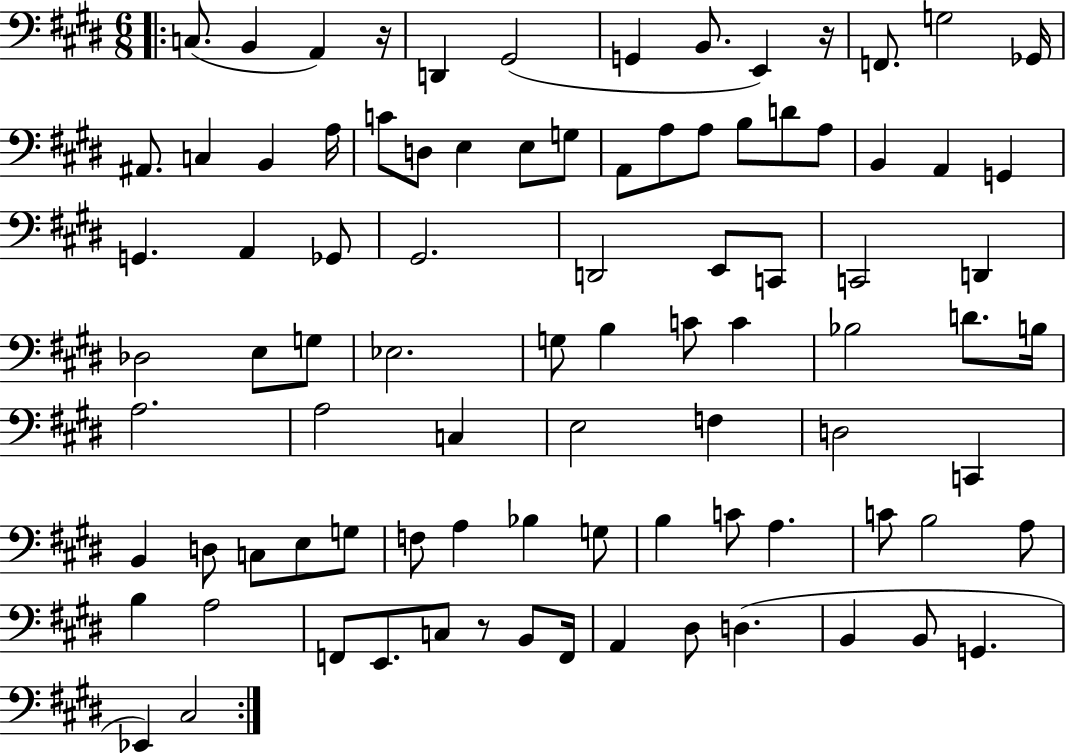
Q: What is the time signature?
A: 6/8